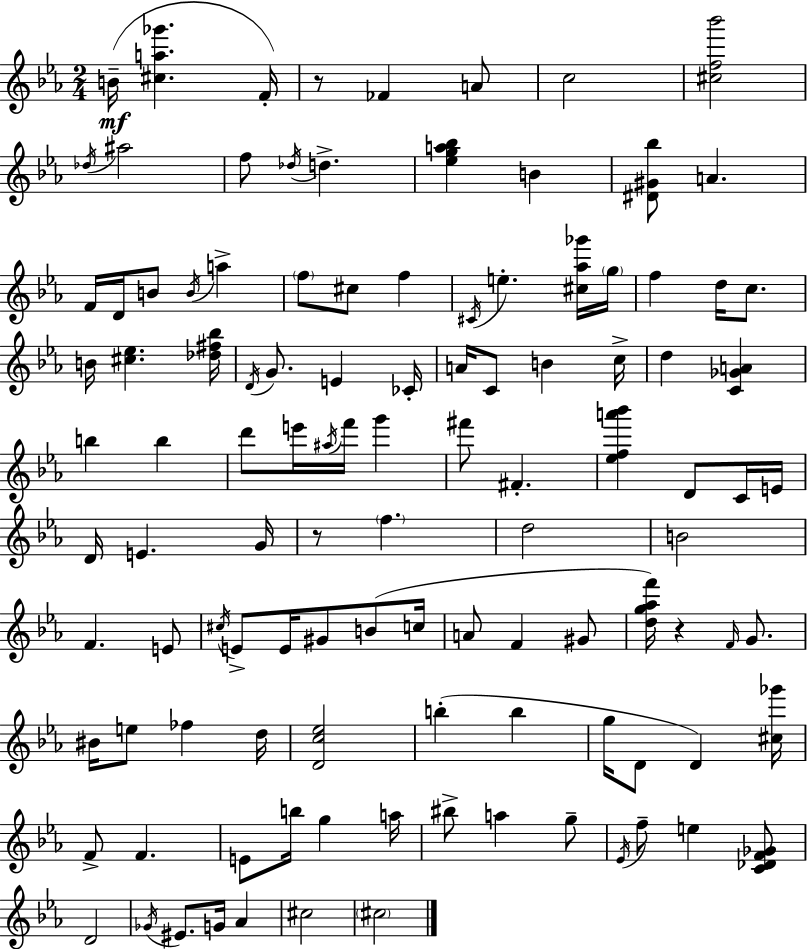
B4/s [C#5,A5,Gb6]/q. F4/s R/e Fb4/q A4/e C5/h [C#5,F5,Bb6]/h {Db5/s} A#5/h F5/e {Db5/s} D5/q. [Eb5,G5,A5,Bb5]/q B4/q [D#4,G#4,Bb5]/e A4/q. F4/s D4/s B4/e {B4/s} A5/q F5/e C#5/e F5/q {C#4/s} E5/q. [C#5,Ab5,Gb6]/s G5/s F5/q D5/s C5/e. B4/s [C#5,Eb5]/q. [Db5,F#5,Bb5]/s {D4/s} G4/e. E4/q Cb4/s A4/s C4/e B4/q C5/s D5/q [C4,Gb4,A4]/q B5/q B5/q D6/e E6/s {A#5/s} F6/s G6/q F#6/e F#4/q. [Eb5,F5,A6,Bb6]/q D4/e C4/s E4/s D4/s E4/q. G4/s R/e F5/q. D5/h B4/h F4/q. E4/e {C#5/s} E4/e E4/s G#4/e B4/e C5/s A4/e F4/q G#4/e [D5,G5,Ab5,F6]/s R/q {F4/s} G4/e. B#4/s E5/e Fb5/q D5/s [D4,C5,Eb5]/h B5/q B5/q G5/s D4/e D4/q [C#5,Gb6]/s F4/e F4/q. E4/e B5/s G5/q A5/s B#5/e A5/q G5/e {Eb4/s} F5/e E5/q [C4,Db4,F4,Gb4]/e D4/h {Gb4/s} E#4/e. G4/s Ab4/q C#5/h C#5/h